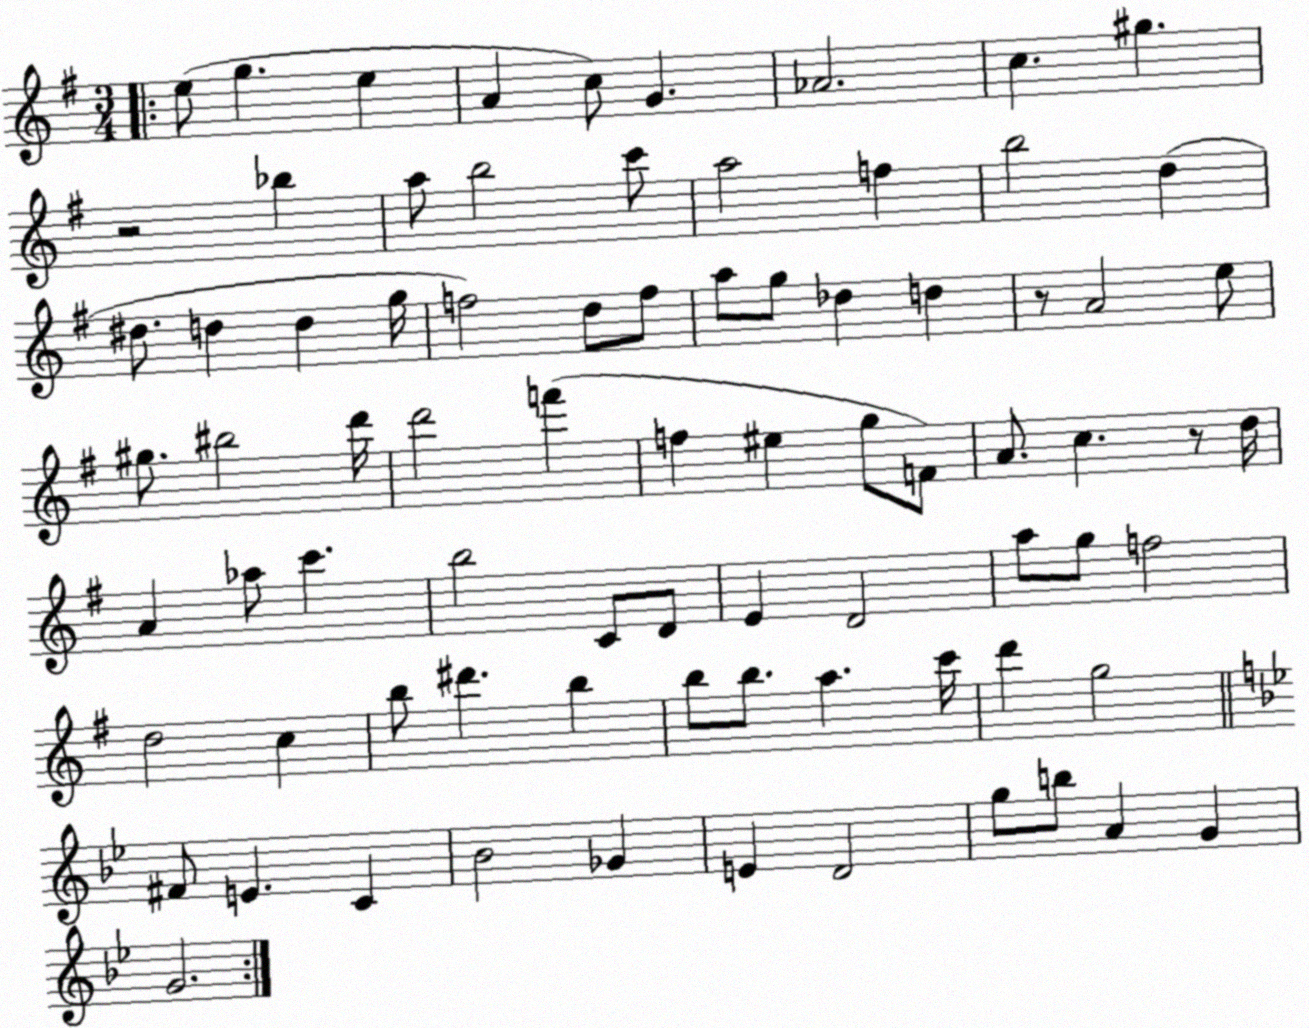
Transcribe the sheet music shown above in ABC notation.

X:1
T:
M:3/4
L:1/8
K:G
|: (e g3 e2 | A2 c) G3 | _A6 | c3 ^g3 |
z4 _b2 | a b4 c' | a4 =f2 | b4 (d2 |
^d3/2 =d2 =d2 g/2 | =f4) d =f | a g _d2 =d2 | z A4 e |
^g3/2 ^b4 d'/2 | d'4 (=f'2 | =f2 ^e2 g =F) | A3/2 c3 z d/2 |
A2 _a c'3 | b4 C D | E2 D4 | a g =f4 |
d4 c2 | b ^d'3 b2 | b b3/2 a3 c'/2 | d'2 g4 ||
K:Bb
^F =E3 C2 | B4 _G2 | =E2 D4 | g =b A2 G2 |
G6 :|